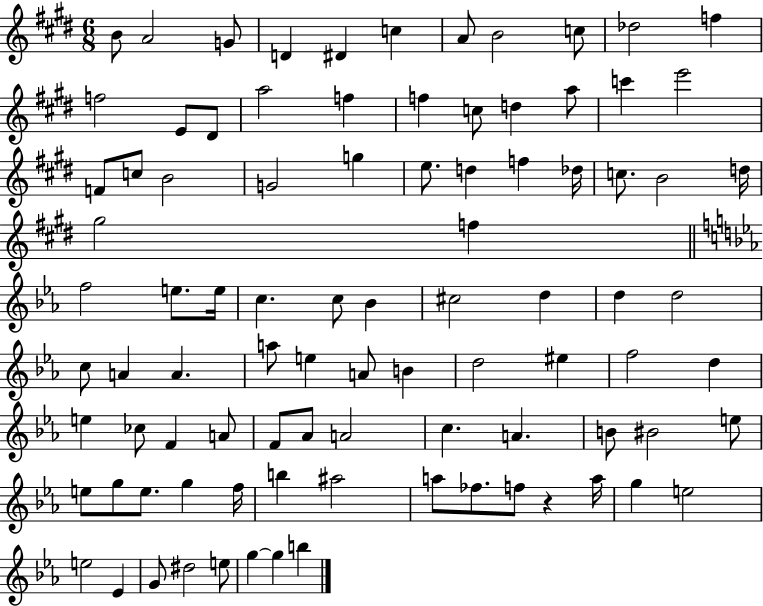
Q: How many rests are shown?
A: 1